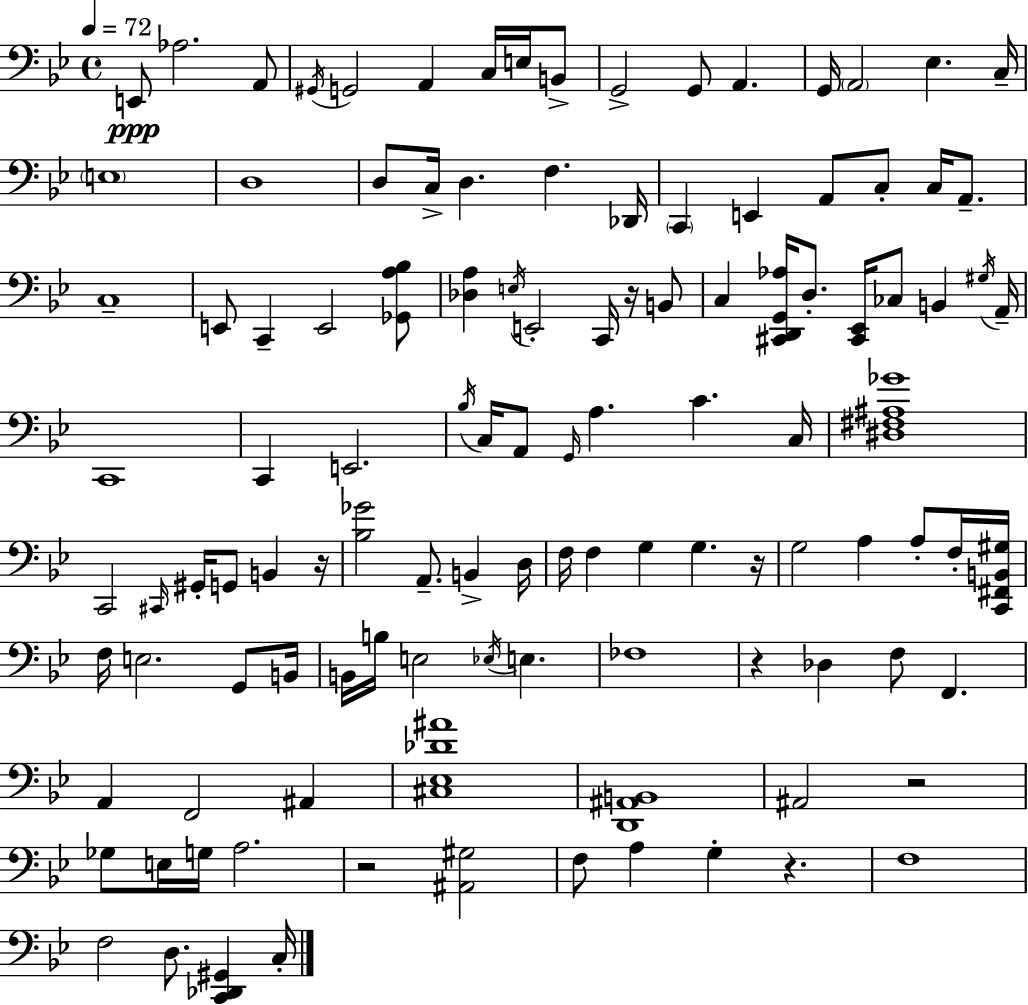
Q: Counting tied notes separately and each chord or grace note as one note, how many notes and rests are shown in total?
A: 115